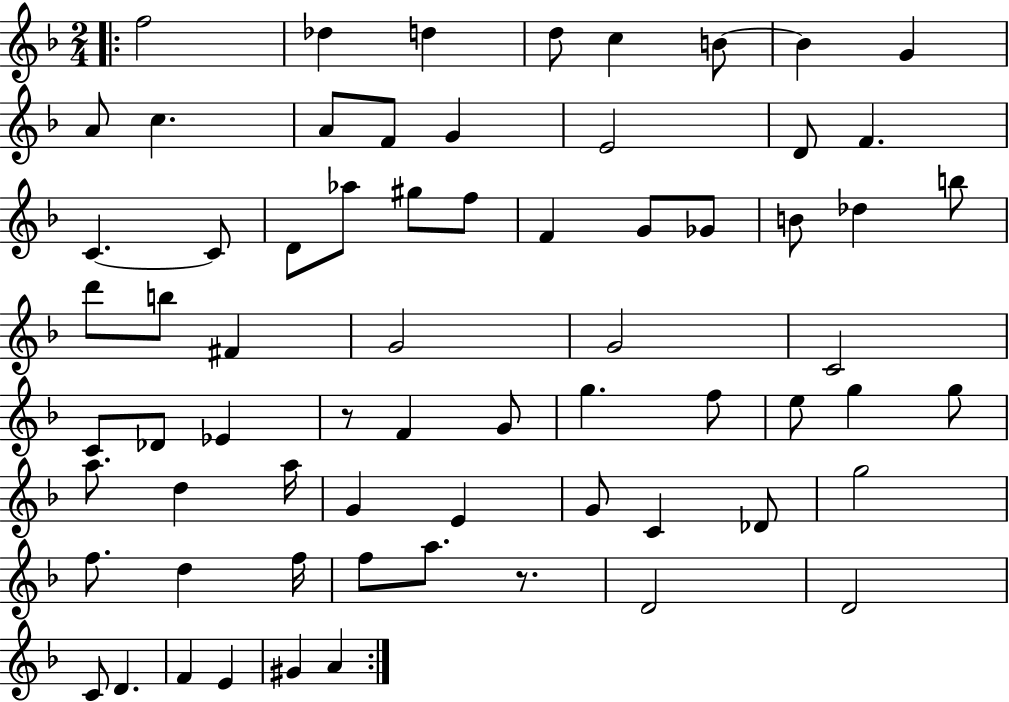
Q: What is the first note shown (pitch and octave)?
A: F5